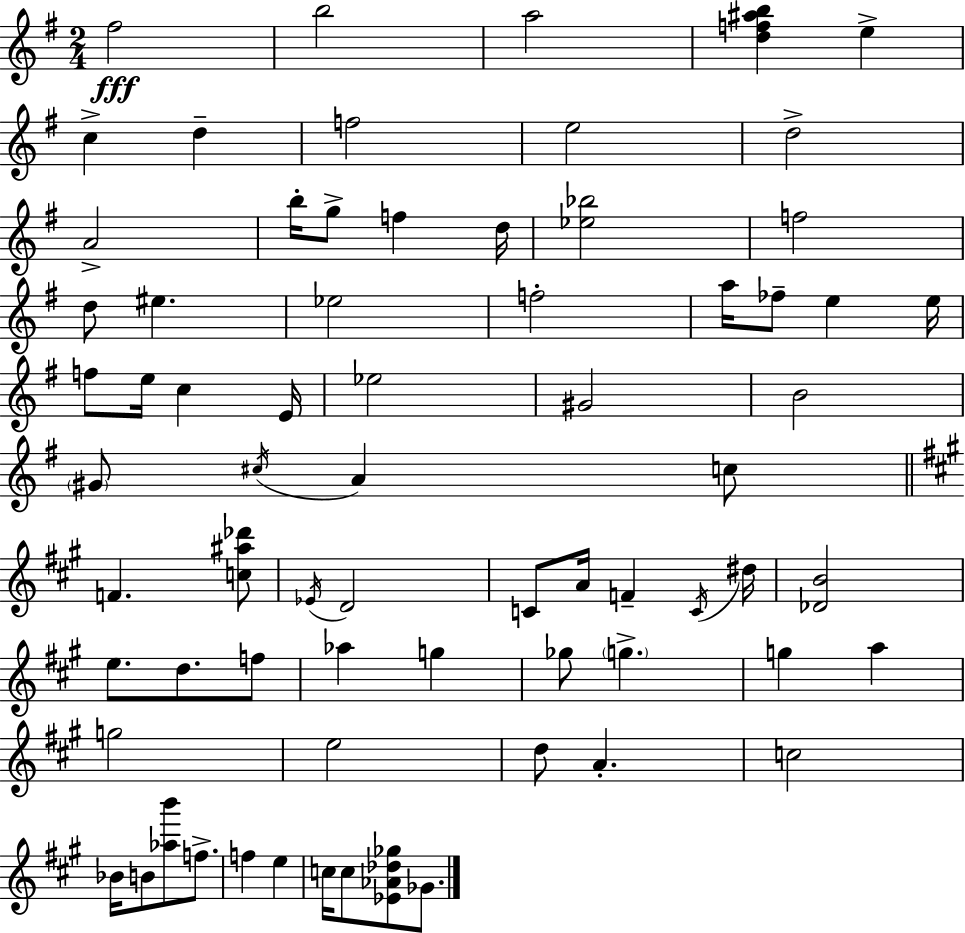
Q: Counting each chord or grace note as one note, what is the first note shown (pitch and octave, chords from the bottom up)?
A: F#5